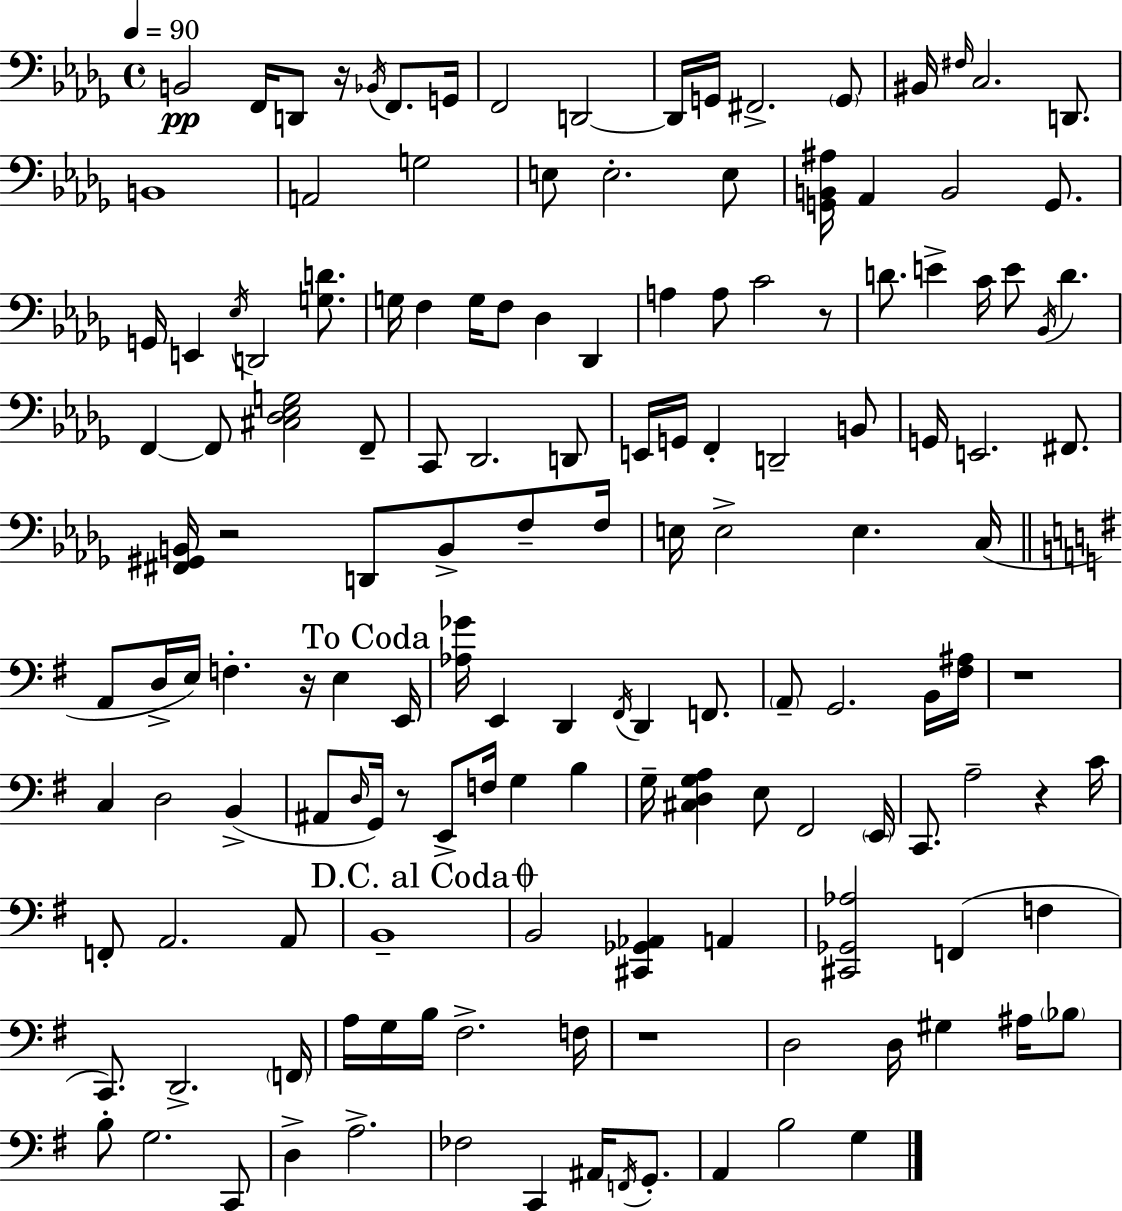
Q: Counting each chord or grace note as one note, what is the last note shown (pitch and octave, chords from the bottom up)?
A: G3